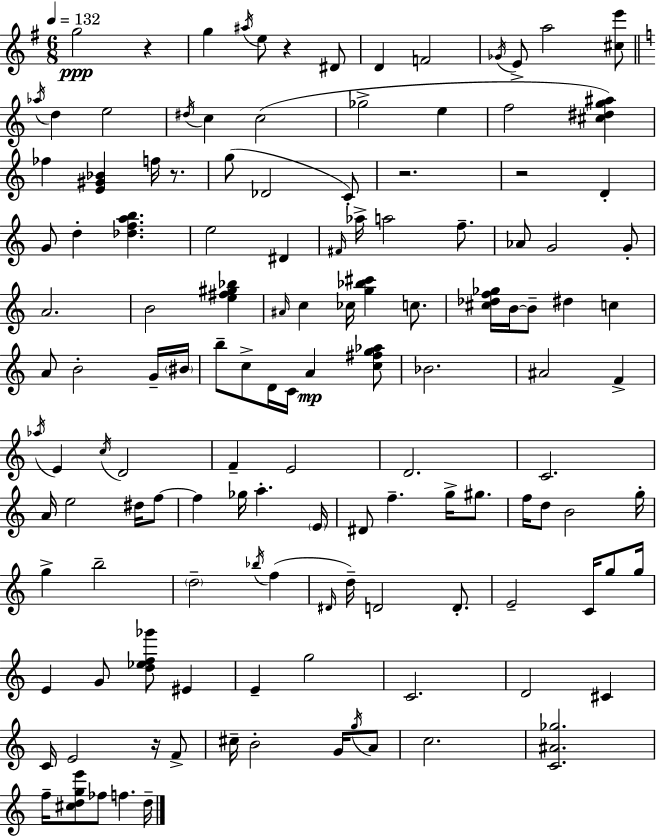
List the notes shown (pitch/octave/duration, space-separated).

G5/h R/q G5/q {A#5/s} E5/e R/q D#4/e D4/q F4/h {Gb4/s} E4/e A5/h [C#5,E6]/e {Ab5/s} D5/q E5/h {D#5/s} C5/q C5/h Gb5/h E5/q F5/h [C#5,D#5,G5,A#5]/q Fb5/q [E4,G#4,Bb4]/q F5/s R/e. G5/e Db4/h C4/e R/h. R/h D4/q G4/e D5/q [Db5,F5,A5,B5]/q. E5/h D#4/q {F#4/s} Ab5/s A5/h F5/e. Ab4/e G4/h G4/e A4/h. B4/h [E5,F#5,G#5,Bb5]/q {A#4/s} C5/q Cb5/s [G5,Bb5,C#6]/q C5/e. [C#5,Db5,F5,Gb5]/s B4/s B4/e D#5/q C5/q A4/e B4/h G4/s B#4/s B5/e C5/e D4/s C4/s A4/q [C5,F#5,G5,Ab5]/e Bb4/h. A#4/h F4/q {Ab5/s} E4/q {C5/s} D4/h F4/q E4/h D4/h. C4/h. A4/s E5/h D#5/s F5/e F5/q Gb5/s A5/q. E4/s D#4/e F5/q. G5/s G#5/e. F5/s D5/e B4/h G5/s G5/q B5/h D5/h {Bb5/s} F5/q {D#4/s} D5/s D4/h D4/e. E4/h C4/s G5/e G5/s E4/q G4/e [D5,Eb5,F5,Gb6]/e E#4/q E4/q G5/h C4/h. D4/h C#4/q C4/s E4/h R/s F4/e C#5/s B4/h G4/s {G5/s} A4/e C5/h. [C4,A#4,Gb5]/h. F5/s [C#5,D5,G5,E6]/e Fb5/e F5/q. D5/s